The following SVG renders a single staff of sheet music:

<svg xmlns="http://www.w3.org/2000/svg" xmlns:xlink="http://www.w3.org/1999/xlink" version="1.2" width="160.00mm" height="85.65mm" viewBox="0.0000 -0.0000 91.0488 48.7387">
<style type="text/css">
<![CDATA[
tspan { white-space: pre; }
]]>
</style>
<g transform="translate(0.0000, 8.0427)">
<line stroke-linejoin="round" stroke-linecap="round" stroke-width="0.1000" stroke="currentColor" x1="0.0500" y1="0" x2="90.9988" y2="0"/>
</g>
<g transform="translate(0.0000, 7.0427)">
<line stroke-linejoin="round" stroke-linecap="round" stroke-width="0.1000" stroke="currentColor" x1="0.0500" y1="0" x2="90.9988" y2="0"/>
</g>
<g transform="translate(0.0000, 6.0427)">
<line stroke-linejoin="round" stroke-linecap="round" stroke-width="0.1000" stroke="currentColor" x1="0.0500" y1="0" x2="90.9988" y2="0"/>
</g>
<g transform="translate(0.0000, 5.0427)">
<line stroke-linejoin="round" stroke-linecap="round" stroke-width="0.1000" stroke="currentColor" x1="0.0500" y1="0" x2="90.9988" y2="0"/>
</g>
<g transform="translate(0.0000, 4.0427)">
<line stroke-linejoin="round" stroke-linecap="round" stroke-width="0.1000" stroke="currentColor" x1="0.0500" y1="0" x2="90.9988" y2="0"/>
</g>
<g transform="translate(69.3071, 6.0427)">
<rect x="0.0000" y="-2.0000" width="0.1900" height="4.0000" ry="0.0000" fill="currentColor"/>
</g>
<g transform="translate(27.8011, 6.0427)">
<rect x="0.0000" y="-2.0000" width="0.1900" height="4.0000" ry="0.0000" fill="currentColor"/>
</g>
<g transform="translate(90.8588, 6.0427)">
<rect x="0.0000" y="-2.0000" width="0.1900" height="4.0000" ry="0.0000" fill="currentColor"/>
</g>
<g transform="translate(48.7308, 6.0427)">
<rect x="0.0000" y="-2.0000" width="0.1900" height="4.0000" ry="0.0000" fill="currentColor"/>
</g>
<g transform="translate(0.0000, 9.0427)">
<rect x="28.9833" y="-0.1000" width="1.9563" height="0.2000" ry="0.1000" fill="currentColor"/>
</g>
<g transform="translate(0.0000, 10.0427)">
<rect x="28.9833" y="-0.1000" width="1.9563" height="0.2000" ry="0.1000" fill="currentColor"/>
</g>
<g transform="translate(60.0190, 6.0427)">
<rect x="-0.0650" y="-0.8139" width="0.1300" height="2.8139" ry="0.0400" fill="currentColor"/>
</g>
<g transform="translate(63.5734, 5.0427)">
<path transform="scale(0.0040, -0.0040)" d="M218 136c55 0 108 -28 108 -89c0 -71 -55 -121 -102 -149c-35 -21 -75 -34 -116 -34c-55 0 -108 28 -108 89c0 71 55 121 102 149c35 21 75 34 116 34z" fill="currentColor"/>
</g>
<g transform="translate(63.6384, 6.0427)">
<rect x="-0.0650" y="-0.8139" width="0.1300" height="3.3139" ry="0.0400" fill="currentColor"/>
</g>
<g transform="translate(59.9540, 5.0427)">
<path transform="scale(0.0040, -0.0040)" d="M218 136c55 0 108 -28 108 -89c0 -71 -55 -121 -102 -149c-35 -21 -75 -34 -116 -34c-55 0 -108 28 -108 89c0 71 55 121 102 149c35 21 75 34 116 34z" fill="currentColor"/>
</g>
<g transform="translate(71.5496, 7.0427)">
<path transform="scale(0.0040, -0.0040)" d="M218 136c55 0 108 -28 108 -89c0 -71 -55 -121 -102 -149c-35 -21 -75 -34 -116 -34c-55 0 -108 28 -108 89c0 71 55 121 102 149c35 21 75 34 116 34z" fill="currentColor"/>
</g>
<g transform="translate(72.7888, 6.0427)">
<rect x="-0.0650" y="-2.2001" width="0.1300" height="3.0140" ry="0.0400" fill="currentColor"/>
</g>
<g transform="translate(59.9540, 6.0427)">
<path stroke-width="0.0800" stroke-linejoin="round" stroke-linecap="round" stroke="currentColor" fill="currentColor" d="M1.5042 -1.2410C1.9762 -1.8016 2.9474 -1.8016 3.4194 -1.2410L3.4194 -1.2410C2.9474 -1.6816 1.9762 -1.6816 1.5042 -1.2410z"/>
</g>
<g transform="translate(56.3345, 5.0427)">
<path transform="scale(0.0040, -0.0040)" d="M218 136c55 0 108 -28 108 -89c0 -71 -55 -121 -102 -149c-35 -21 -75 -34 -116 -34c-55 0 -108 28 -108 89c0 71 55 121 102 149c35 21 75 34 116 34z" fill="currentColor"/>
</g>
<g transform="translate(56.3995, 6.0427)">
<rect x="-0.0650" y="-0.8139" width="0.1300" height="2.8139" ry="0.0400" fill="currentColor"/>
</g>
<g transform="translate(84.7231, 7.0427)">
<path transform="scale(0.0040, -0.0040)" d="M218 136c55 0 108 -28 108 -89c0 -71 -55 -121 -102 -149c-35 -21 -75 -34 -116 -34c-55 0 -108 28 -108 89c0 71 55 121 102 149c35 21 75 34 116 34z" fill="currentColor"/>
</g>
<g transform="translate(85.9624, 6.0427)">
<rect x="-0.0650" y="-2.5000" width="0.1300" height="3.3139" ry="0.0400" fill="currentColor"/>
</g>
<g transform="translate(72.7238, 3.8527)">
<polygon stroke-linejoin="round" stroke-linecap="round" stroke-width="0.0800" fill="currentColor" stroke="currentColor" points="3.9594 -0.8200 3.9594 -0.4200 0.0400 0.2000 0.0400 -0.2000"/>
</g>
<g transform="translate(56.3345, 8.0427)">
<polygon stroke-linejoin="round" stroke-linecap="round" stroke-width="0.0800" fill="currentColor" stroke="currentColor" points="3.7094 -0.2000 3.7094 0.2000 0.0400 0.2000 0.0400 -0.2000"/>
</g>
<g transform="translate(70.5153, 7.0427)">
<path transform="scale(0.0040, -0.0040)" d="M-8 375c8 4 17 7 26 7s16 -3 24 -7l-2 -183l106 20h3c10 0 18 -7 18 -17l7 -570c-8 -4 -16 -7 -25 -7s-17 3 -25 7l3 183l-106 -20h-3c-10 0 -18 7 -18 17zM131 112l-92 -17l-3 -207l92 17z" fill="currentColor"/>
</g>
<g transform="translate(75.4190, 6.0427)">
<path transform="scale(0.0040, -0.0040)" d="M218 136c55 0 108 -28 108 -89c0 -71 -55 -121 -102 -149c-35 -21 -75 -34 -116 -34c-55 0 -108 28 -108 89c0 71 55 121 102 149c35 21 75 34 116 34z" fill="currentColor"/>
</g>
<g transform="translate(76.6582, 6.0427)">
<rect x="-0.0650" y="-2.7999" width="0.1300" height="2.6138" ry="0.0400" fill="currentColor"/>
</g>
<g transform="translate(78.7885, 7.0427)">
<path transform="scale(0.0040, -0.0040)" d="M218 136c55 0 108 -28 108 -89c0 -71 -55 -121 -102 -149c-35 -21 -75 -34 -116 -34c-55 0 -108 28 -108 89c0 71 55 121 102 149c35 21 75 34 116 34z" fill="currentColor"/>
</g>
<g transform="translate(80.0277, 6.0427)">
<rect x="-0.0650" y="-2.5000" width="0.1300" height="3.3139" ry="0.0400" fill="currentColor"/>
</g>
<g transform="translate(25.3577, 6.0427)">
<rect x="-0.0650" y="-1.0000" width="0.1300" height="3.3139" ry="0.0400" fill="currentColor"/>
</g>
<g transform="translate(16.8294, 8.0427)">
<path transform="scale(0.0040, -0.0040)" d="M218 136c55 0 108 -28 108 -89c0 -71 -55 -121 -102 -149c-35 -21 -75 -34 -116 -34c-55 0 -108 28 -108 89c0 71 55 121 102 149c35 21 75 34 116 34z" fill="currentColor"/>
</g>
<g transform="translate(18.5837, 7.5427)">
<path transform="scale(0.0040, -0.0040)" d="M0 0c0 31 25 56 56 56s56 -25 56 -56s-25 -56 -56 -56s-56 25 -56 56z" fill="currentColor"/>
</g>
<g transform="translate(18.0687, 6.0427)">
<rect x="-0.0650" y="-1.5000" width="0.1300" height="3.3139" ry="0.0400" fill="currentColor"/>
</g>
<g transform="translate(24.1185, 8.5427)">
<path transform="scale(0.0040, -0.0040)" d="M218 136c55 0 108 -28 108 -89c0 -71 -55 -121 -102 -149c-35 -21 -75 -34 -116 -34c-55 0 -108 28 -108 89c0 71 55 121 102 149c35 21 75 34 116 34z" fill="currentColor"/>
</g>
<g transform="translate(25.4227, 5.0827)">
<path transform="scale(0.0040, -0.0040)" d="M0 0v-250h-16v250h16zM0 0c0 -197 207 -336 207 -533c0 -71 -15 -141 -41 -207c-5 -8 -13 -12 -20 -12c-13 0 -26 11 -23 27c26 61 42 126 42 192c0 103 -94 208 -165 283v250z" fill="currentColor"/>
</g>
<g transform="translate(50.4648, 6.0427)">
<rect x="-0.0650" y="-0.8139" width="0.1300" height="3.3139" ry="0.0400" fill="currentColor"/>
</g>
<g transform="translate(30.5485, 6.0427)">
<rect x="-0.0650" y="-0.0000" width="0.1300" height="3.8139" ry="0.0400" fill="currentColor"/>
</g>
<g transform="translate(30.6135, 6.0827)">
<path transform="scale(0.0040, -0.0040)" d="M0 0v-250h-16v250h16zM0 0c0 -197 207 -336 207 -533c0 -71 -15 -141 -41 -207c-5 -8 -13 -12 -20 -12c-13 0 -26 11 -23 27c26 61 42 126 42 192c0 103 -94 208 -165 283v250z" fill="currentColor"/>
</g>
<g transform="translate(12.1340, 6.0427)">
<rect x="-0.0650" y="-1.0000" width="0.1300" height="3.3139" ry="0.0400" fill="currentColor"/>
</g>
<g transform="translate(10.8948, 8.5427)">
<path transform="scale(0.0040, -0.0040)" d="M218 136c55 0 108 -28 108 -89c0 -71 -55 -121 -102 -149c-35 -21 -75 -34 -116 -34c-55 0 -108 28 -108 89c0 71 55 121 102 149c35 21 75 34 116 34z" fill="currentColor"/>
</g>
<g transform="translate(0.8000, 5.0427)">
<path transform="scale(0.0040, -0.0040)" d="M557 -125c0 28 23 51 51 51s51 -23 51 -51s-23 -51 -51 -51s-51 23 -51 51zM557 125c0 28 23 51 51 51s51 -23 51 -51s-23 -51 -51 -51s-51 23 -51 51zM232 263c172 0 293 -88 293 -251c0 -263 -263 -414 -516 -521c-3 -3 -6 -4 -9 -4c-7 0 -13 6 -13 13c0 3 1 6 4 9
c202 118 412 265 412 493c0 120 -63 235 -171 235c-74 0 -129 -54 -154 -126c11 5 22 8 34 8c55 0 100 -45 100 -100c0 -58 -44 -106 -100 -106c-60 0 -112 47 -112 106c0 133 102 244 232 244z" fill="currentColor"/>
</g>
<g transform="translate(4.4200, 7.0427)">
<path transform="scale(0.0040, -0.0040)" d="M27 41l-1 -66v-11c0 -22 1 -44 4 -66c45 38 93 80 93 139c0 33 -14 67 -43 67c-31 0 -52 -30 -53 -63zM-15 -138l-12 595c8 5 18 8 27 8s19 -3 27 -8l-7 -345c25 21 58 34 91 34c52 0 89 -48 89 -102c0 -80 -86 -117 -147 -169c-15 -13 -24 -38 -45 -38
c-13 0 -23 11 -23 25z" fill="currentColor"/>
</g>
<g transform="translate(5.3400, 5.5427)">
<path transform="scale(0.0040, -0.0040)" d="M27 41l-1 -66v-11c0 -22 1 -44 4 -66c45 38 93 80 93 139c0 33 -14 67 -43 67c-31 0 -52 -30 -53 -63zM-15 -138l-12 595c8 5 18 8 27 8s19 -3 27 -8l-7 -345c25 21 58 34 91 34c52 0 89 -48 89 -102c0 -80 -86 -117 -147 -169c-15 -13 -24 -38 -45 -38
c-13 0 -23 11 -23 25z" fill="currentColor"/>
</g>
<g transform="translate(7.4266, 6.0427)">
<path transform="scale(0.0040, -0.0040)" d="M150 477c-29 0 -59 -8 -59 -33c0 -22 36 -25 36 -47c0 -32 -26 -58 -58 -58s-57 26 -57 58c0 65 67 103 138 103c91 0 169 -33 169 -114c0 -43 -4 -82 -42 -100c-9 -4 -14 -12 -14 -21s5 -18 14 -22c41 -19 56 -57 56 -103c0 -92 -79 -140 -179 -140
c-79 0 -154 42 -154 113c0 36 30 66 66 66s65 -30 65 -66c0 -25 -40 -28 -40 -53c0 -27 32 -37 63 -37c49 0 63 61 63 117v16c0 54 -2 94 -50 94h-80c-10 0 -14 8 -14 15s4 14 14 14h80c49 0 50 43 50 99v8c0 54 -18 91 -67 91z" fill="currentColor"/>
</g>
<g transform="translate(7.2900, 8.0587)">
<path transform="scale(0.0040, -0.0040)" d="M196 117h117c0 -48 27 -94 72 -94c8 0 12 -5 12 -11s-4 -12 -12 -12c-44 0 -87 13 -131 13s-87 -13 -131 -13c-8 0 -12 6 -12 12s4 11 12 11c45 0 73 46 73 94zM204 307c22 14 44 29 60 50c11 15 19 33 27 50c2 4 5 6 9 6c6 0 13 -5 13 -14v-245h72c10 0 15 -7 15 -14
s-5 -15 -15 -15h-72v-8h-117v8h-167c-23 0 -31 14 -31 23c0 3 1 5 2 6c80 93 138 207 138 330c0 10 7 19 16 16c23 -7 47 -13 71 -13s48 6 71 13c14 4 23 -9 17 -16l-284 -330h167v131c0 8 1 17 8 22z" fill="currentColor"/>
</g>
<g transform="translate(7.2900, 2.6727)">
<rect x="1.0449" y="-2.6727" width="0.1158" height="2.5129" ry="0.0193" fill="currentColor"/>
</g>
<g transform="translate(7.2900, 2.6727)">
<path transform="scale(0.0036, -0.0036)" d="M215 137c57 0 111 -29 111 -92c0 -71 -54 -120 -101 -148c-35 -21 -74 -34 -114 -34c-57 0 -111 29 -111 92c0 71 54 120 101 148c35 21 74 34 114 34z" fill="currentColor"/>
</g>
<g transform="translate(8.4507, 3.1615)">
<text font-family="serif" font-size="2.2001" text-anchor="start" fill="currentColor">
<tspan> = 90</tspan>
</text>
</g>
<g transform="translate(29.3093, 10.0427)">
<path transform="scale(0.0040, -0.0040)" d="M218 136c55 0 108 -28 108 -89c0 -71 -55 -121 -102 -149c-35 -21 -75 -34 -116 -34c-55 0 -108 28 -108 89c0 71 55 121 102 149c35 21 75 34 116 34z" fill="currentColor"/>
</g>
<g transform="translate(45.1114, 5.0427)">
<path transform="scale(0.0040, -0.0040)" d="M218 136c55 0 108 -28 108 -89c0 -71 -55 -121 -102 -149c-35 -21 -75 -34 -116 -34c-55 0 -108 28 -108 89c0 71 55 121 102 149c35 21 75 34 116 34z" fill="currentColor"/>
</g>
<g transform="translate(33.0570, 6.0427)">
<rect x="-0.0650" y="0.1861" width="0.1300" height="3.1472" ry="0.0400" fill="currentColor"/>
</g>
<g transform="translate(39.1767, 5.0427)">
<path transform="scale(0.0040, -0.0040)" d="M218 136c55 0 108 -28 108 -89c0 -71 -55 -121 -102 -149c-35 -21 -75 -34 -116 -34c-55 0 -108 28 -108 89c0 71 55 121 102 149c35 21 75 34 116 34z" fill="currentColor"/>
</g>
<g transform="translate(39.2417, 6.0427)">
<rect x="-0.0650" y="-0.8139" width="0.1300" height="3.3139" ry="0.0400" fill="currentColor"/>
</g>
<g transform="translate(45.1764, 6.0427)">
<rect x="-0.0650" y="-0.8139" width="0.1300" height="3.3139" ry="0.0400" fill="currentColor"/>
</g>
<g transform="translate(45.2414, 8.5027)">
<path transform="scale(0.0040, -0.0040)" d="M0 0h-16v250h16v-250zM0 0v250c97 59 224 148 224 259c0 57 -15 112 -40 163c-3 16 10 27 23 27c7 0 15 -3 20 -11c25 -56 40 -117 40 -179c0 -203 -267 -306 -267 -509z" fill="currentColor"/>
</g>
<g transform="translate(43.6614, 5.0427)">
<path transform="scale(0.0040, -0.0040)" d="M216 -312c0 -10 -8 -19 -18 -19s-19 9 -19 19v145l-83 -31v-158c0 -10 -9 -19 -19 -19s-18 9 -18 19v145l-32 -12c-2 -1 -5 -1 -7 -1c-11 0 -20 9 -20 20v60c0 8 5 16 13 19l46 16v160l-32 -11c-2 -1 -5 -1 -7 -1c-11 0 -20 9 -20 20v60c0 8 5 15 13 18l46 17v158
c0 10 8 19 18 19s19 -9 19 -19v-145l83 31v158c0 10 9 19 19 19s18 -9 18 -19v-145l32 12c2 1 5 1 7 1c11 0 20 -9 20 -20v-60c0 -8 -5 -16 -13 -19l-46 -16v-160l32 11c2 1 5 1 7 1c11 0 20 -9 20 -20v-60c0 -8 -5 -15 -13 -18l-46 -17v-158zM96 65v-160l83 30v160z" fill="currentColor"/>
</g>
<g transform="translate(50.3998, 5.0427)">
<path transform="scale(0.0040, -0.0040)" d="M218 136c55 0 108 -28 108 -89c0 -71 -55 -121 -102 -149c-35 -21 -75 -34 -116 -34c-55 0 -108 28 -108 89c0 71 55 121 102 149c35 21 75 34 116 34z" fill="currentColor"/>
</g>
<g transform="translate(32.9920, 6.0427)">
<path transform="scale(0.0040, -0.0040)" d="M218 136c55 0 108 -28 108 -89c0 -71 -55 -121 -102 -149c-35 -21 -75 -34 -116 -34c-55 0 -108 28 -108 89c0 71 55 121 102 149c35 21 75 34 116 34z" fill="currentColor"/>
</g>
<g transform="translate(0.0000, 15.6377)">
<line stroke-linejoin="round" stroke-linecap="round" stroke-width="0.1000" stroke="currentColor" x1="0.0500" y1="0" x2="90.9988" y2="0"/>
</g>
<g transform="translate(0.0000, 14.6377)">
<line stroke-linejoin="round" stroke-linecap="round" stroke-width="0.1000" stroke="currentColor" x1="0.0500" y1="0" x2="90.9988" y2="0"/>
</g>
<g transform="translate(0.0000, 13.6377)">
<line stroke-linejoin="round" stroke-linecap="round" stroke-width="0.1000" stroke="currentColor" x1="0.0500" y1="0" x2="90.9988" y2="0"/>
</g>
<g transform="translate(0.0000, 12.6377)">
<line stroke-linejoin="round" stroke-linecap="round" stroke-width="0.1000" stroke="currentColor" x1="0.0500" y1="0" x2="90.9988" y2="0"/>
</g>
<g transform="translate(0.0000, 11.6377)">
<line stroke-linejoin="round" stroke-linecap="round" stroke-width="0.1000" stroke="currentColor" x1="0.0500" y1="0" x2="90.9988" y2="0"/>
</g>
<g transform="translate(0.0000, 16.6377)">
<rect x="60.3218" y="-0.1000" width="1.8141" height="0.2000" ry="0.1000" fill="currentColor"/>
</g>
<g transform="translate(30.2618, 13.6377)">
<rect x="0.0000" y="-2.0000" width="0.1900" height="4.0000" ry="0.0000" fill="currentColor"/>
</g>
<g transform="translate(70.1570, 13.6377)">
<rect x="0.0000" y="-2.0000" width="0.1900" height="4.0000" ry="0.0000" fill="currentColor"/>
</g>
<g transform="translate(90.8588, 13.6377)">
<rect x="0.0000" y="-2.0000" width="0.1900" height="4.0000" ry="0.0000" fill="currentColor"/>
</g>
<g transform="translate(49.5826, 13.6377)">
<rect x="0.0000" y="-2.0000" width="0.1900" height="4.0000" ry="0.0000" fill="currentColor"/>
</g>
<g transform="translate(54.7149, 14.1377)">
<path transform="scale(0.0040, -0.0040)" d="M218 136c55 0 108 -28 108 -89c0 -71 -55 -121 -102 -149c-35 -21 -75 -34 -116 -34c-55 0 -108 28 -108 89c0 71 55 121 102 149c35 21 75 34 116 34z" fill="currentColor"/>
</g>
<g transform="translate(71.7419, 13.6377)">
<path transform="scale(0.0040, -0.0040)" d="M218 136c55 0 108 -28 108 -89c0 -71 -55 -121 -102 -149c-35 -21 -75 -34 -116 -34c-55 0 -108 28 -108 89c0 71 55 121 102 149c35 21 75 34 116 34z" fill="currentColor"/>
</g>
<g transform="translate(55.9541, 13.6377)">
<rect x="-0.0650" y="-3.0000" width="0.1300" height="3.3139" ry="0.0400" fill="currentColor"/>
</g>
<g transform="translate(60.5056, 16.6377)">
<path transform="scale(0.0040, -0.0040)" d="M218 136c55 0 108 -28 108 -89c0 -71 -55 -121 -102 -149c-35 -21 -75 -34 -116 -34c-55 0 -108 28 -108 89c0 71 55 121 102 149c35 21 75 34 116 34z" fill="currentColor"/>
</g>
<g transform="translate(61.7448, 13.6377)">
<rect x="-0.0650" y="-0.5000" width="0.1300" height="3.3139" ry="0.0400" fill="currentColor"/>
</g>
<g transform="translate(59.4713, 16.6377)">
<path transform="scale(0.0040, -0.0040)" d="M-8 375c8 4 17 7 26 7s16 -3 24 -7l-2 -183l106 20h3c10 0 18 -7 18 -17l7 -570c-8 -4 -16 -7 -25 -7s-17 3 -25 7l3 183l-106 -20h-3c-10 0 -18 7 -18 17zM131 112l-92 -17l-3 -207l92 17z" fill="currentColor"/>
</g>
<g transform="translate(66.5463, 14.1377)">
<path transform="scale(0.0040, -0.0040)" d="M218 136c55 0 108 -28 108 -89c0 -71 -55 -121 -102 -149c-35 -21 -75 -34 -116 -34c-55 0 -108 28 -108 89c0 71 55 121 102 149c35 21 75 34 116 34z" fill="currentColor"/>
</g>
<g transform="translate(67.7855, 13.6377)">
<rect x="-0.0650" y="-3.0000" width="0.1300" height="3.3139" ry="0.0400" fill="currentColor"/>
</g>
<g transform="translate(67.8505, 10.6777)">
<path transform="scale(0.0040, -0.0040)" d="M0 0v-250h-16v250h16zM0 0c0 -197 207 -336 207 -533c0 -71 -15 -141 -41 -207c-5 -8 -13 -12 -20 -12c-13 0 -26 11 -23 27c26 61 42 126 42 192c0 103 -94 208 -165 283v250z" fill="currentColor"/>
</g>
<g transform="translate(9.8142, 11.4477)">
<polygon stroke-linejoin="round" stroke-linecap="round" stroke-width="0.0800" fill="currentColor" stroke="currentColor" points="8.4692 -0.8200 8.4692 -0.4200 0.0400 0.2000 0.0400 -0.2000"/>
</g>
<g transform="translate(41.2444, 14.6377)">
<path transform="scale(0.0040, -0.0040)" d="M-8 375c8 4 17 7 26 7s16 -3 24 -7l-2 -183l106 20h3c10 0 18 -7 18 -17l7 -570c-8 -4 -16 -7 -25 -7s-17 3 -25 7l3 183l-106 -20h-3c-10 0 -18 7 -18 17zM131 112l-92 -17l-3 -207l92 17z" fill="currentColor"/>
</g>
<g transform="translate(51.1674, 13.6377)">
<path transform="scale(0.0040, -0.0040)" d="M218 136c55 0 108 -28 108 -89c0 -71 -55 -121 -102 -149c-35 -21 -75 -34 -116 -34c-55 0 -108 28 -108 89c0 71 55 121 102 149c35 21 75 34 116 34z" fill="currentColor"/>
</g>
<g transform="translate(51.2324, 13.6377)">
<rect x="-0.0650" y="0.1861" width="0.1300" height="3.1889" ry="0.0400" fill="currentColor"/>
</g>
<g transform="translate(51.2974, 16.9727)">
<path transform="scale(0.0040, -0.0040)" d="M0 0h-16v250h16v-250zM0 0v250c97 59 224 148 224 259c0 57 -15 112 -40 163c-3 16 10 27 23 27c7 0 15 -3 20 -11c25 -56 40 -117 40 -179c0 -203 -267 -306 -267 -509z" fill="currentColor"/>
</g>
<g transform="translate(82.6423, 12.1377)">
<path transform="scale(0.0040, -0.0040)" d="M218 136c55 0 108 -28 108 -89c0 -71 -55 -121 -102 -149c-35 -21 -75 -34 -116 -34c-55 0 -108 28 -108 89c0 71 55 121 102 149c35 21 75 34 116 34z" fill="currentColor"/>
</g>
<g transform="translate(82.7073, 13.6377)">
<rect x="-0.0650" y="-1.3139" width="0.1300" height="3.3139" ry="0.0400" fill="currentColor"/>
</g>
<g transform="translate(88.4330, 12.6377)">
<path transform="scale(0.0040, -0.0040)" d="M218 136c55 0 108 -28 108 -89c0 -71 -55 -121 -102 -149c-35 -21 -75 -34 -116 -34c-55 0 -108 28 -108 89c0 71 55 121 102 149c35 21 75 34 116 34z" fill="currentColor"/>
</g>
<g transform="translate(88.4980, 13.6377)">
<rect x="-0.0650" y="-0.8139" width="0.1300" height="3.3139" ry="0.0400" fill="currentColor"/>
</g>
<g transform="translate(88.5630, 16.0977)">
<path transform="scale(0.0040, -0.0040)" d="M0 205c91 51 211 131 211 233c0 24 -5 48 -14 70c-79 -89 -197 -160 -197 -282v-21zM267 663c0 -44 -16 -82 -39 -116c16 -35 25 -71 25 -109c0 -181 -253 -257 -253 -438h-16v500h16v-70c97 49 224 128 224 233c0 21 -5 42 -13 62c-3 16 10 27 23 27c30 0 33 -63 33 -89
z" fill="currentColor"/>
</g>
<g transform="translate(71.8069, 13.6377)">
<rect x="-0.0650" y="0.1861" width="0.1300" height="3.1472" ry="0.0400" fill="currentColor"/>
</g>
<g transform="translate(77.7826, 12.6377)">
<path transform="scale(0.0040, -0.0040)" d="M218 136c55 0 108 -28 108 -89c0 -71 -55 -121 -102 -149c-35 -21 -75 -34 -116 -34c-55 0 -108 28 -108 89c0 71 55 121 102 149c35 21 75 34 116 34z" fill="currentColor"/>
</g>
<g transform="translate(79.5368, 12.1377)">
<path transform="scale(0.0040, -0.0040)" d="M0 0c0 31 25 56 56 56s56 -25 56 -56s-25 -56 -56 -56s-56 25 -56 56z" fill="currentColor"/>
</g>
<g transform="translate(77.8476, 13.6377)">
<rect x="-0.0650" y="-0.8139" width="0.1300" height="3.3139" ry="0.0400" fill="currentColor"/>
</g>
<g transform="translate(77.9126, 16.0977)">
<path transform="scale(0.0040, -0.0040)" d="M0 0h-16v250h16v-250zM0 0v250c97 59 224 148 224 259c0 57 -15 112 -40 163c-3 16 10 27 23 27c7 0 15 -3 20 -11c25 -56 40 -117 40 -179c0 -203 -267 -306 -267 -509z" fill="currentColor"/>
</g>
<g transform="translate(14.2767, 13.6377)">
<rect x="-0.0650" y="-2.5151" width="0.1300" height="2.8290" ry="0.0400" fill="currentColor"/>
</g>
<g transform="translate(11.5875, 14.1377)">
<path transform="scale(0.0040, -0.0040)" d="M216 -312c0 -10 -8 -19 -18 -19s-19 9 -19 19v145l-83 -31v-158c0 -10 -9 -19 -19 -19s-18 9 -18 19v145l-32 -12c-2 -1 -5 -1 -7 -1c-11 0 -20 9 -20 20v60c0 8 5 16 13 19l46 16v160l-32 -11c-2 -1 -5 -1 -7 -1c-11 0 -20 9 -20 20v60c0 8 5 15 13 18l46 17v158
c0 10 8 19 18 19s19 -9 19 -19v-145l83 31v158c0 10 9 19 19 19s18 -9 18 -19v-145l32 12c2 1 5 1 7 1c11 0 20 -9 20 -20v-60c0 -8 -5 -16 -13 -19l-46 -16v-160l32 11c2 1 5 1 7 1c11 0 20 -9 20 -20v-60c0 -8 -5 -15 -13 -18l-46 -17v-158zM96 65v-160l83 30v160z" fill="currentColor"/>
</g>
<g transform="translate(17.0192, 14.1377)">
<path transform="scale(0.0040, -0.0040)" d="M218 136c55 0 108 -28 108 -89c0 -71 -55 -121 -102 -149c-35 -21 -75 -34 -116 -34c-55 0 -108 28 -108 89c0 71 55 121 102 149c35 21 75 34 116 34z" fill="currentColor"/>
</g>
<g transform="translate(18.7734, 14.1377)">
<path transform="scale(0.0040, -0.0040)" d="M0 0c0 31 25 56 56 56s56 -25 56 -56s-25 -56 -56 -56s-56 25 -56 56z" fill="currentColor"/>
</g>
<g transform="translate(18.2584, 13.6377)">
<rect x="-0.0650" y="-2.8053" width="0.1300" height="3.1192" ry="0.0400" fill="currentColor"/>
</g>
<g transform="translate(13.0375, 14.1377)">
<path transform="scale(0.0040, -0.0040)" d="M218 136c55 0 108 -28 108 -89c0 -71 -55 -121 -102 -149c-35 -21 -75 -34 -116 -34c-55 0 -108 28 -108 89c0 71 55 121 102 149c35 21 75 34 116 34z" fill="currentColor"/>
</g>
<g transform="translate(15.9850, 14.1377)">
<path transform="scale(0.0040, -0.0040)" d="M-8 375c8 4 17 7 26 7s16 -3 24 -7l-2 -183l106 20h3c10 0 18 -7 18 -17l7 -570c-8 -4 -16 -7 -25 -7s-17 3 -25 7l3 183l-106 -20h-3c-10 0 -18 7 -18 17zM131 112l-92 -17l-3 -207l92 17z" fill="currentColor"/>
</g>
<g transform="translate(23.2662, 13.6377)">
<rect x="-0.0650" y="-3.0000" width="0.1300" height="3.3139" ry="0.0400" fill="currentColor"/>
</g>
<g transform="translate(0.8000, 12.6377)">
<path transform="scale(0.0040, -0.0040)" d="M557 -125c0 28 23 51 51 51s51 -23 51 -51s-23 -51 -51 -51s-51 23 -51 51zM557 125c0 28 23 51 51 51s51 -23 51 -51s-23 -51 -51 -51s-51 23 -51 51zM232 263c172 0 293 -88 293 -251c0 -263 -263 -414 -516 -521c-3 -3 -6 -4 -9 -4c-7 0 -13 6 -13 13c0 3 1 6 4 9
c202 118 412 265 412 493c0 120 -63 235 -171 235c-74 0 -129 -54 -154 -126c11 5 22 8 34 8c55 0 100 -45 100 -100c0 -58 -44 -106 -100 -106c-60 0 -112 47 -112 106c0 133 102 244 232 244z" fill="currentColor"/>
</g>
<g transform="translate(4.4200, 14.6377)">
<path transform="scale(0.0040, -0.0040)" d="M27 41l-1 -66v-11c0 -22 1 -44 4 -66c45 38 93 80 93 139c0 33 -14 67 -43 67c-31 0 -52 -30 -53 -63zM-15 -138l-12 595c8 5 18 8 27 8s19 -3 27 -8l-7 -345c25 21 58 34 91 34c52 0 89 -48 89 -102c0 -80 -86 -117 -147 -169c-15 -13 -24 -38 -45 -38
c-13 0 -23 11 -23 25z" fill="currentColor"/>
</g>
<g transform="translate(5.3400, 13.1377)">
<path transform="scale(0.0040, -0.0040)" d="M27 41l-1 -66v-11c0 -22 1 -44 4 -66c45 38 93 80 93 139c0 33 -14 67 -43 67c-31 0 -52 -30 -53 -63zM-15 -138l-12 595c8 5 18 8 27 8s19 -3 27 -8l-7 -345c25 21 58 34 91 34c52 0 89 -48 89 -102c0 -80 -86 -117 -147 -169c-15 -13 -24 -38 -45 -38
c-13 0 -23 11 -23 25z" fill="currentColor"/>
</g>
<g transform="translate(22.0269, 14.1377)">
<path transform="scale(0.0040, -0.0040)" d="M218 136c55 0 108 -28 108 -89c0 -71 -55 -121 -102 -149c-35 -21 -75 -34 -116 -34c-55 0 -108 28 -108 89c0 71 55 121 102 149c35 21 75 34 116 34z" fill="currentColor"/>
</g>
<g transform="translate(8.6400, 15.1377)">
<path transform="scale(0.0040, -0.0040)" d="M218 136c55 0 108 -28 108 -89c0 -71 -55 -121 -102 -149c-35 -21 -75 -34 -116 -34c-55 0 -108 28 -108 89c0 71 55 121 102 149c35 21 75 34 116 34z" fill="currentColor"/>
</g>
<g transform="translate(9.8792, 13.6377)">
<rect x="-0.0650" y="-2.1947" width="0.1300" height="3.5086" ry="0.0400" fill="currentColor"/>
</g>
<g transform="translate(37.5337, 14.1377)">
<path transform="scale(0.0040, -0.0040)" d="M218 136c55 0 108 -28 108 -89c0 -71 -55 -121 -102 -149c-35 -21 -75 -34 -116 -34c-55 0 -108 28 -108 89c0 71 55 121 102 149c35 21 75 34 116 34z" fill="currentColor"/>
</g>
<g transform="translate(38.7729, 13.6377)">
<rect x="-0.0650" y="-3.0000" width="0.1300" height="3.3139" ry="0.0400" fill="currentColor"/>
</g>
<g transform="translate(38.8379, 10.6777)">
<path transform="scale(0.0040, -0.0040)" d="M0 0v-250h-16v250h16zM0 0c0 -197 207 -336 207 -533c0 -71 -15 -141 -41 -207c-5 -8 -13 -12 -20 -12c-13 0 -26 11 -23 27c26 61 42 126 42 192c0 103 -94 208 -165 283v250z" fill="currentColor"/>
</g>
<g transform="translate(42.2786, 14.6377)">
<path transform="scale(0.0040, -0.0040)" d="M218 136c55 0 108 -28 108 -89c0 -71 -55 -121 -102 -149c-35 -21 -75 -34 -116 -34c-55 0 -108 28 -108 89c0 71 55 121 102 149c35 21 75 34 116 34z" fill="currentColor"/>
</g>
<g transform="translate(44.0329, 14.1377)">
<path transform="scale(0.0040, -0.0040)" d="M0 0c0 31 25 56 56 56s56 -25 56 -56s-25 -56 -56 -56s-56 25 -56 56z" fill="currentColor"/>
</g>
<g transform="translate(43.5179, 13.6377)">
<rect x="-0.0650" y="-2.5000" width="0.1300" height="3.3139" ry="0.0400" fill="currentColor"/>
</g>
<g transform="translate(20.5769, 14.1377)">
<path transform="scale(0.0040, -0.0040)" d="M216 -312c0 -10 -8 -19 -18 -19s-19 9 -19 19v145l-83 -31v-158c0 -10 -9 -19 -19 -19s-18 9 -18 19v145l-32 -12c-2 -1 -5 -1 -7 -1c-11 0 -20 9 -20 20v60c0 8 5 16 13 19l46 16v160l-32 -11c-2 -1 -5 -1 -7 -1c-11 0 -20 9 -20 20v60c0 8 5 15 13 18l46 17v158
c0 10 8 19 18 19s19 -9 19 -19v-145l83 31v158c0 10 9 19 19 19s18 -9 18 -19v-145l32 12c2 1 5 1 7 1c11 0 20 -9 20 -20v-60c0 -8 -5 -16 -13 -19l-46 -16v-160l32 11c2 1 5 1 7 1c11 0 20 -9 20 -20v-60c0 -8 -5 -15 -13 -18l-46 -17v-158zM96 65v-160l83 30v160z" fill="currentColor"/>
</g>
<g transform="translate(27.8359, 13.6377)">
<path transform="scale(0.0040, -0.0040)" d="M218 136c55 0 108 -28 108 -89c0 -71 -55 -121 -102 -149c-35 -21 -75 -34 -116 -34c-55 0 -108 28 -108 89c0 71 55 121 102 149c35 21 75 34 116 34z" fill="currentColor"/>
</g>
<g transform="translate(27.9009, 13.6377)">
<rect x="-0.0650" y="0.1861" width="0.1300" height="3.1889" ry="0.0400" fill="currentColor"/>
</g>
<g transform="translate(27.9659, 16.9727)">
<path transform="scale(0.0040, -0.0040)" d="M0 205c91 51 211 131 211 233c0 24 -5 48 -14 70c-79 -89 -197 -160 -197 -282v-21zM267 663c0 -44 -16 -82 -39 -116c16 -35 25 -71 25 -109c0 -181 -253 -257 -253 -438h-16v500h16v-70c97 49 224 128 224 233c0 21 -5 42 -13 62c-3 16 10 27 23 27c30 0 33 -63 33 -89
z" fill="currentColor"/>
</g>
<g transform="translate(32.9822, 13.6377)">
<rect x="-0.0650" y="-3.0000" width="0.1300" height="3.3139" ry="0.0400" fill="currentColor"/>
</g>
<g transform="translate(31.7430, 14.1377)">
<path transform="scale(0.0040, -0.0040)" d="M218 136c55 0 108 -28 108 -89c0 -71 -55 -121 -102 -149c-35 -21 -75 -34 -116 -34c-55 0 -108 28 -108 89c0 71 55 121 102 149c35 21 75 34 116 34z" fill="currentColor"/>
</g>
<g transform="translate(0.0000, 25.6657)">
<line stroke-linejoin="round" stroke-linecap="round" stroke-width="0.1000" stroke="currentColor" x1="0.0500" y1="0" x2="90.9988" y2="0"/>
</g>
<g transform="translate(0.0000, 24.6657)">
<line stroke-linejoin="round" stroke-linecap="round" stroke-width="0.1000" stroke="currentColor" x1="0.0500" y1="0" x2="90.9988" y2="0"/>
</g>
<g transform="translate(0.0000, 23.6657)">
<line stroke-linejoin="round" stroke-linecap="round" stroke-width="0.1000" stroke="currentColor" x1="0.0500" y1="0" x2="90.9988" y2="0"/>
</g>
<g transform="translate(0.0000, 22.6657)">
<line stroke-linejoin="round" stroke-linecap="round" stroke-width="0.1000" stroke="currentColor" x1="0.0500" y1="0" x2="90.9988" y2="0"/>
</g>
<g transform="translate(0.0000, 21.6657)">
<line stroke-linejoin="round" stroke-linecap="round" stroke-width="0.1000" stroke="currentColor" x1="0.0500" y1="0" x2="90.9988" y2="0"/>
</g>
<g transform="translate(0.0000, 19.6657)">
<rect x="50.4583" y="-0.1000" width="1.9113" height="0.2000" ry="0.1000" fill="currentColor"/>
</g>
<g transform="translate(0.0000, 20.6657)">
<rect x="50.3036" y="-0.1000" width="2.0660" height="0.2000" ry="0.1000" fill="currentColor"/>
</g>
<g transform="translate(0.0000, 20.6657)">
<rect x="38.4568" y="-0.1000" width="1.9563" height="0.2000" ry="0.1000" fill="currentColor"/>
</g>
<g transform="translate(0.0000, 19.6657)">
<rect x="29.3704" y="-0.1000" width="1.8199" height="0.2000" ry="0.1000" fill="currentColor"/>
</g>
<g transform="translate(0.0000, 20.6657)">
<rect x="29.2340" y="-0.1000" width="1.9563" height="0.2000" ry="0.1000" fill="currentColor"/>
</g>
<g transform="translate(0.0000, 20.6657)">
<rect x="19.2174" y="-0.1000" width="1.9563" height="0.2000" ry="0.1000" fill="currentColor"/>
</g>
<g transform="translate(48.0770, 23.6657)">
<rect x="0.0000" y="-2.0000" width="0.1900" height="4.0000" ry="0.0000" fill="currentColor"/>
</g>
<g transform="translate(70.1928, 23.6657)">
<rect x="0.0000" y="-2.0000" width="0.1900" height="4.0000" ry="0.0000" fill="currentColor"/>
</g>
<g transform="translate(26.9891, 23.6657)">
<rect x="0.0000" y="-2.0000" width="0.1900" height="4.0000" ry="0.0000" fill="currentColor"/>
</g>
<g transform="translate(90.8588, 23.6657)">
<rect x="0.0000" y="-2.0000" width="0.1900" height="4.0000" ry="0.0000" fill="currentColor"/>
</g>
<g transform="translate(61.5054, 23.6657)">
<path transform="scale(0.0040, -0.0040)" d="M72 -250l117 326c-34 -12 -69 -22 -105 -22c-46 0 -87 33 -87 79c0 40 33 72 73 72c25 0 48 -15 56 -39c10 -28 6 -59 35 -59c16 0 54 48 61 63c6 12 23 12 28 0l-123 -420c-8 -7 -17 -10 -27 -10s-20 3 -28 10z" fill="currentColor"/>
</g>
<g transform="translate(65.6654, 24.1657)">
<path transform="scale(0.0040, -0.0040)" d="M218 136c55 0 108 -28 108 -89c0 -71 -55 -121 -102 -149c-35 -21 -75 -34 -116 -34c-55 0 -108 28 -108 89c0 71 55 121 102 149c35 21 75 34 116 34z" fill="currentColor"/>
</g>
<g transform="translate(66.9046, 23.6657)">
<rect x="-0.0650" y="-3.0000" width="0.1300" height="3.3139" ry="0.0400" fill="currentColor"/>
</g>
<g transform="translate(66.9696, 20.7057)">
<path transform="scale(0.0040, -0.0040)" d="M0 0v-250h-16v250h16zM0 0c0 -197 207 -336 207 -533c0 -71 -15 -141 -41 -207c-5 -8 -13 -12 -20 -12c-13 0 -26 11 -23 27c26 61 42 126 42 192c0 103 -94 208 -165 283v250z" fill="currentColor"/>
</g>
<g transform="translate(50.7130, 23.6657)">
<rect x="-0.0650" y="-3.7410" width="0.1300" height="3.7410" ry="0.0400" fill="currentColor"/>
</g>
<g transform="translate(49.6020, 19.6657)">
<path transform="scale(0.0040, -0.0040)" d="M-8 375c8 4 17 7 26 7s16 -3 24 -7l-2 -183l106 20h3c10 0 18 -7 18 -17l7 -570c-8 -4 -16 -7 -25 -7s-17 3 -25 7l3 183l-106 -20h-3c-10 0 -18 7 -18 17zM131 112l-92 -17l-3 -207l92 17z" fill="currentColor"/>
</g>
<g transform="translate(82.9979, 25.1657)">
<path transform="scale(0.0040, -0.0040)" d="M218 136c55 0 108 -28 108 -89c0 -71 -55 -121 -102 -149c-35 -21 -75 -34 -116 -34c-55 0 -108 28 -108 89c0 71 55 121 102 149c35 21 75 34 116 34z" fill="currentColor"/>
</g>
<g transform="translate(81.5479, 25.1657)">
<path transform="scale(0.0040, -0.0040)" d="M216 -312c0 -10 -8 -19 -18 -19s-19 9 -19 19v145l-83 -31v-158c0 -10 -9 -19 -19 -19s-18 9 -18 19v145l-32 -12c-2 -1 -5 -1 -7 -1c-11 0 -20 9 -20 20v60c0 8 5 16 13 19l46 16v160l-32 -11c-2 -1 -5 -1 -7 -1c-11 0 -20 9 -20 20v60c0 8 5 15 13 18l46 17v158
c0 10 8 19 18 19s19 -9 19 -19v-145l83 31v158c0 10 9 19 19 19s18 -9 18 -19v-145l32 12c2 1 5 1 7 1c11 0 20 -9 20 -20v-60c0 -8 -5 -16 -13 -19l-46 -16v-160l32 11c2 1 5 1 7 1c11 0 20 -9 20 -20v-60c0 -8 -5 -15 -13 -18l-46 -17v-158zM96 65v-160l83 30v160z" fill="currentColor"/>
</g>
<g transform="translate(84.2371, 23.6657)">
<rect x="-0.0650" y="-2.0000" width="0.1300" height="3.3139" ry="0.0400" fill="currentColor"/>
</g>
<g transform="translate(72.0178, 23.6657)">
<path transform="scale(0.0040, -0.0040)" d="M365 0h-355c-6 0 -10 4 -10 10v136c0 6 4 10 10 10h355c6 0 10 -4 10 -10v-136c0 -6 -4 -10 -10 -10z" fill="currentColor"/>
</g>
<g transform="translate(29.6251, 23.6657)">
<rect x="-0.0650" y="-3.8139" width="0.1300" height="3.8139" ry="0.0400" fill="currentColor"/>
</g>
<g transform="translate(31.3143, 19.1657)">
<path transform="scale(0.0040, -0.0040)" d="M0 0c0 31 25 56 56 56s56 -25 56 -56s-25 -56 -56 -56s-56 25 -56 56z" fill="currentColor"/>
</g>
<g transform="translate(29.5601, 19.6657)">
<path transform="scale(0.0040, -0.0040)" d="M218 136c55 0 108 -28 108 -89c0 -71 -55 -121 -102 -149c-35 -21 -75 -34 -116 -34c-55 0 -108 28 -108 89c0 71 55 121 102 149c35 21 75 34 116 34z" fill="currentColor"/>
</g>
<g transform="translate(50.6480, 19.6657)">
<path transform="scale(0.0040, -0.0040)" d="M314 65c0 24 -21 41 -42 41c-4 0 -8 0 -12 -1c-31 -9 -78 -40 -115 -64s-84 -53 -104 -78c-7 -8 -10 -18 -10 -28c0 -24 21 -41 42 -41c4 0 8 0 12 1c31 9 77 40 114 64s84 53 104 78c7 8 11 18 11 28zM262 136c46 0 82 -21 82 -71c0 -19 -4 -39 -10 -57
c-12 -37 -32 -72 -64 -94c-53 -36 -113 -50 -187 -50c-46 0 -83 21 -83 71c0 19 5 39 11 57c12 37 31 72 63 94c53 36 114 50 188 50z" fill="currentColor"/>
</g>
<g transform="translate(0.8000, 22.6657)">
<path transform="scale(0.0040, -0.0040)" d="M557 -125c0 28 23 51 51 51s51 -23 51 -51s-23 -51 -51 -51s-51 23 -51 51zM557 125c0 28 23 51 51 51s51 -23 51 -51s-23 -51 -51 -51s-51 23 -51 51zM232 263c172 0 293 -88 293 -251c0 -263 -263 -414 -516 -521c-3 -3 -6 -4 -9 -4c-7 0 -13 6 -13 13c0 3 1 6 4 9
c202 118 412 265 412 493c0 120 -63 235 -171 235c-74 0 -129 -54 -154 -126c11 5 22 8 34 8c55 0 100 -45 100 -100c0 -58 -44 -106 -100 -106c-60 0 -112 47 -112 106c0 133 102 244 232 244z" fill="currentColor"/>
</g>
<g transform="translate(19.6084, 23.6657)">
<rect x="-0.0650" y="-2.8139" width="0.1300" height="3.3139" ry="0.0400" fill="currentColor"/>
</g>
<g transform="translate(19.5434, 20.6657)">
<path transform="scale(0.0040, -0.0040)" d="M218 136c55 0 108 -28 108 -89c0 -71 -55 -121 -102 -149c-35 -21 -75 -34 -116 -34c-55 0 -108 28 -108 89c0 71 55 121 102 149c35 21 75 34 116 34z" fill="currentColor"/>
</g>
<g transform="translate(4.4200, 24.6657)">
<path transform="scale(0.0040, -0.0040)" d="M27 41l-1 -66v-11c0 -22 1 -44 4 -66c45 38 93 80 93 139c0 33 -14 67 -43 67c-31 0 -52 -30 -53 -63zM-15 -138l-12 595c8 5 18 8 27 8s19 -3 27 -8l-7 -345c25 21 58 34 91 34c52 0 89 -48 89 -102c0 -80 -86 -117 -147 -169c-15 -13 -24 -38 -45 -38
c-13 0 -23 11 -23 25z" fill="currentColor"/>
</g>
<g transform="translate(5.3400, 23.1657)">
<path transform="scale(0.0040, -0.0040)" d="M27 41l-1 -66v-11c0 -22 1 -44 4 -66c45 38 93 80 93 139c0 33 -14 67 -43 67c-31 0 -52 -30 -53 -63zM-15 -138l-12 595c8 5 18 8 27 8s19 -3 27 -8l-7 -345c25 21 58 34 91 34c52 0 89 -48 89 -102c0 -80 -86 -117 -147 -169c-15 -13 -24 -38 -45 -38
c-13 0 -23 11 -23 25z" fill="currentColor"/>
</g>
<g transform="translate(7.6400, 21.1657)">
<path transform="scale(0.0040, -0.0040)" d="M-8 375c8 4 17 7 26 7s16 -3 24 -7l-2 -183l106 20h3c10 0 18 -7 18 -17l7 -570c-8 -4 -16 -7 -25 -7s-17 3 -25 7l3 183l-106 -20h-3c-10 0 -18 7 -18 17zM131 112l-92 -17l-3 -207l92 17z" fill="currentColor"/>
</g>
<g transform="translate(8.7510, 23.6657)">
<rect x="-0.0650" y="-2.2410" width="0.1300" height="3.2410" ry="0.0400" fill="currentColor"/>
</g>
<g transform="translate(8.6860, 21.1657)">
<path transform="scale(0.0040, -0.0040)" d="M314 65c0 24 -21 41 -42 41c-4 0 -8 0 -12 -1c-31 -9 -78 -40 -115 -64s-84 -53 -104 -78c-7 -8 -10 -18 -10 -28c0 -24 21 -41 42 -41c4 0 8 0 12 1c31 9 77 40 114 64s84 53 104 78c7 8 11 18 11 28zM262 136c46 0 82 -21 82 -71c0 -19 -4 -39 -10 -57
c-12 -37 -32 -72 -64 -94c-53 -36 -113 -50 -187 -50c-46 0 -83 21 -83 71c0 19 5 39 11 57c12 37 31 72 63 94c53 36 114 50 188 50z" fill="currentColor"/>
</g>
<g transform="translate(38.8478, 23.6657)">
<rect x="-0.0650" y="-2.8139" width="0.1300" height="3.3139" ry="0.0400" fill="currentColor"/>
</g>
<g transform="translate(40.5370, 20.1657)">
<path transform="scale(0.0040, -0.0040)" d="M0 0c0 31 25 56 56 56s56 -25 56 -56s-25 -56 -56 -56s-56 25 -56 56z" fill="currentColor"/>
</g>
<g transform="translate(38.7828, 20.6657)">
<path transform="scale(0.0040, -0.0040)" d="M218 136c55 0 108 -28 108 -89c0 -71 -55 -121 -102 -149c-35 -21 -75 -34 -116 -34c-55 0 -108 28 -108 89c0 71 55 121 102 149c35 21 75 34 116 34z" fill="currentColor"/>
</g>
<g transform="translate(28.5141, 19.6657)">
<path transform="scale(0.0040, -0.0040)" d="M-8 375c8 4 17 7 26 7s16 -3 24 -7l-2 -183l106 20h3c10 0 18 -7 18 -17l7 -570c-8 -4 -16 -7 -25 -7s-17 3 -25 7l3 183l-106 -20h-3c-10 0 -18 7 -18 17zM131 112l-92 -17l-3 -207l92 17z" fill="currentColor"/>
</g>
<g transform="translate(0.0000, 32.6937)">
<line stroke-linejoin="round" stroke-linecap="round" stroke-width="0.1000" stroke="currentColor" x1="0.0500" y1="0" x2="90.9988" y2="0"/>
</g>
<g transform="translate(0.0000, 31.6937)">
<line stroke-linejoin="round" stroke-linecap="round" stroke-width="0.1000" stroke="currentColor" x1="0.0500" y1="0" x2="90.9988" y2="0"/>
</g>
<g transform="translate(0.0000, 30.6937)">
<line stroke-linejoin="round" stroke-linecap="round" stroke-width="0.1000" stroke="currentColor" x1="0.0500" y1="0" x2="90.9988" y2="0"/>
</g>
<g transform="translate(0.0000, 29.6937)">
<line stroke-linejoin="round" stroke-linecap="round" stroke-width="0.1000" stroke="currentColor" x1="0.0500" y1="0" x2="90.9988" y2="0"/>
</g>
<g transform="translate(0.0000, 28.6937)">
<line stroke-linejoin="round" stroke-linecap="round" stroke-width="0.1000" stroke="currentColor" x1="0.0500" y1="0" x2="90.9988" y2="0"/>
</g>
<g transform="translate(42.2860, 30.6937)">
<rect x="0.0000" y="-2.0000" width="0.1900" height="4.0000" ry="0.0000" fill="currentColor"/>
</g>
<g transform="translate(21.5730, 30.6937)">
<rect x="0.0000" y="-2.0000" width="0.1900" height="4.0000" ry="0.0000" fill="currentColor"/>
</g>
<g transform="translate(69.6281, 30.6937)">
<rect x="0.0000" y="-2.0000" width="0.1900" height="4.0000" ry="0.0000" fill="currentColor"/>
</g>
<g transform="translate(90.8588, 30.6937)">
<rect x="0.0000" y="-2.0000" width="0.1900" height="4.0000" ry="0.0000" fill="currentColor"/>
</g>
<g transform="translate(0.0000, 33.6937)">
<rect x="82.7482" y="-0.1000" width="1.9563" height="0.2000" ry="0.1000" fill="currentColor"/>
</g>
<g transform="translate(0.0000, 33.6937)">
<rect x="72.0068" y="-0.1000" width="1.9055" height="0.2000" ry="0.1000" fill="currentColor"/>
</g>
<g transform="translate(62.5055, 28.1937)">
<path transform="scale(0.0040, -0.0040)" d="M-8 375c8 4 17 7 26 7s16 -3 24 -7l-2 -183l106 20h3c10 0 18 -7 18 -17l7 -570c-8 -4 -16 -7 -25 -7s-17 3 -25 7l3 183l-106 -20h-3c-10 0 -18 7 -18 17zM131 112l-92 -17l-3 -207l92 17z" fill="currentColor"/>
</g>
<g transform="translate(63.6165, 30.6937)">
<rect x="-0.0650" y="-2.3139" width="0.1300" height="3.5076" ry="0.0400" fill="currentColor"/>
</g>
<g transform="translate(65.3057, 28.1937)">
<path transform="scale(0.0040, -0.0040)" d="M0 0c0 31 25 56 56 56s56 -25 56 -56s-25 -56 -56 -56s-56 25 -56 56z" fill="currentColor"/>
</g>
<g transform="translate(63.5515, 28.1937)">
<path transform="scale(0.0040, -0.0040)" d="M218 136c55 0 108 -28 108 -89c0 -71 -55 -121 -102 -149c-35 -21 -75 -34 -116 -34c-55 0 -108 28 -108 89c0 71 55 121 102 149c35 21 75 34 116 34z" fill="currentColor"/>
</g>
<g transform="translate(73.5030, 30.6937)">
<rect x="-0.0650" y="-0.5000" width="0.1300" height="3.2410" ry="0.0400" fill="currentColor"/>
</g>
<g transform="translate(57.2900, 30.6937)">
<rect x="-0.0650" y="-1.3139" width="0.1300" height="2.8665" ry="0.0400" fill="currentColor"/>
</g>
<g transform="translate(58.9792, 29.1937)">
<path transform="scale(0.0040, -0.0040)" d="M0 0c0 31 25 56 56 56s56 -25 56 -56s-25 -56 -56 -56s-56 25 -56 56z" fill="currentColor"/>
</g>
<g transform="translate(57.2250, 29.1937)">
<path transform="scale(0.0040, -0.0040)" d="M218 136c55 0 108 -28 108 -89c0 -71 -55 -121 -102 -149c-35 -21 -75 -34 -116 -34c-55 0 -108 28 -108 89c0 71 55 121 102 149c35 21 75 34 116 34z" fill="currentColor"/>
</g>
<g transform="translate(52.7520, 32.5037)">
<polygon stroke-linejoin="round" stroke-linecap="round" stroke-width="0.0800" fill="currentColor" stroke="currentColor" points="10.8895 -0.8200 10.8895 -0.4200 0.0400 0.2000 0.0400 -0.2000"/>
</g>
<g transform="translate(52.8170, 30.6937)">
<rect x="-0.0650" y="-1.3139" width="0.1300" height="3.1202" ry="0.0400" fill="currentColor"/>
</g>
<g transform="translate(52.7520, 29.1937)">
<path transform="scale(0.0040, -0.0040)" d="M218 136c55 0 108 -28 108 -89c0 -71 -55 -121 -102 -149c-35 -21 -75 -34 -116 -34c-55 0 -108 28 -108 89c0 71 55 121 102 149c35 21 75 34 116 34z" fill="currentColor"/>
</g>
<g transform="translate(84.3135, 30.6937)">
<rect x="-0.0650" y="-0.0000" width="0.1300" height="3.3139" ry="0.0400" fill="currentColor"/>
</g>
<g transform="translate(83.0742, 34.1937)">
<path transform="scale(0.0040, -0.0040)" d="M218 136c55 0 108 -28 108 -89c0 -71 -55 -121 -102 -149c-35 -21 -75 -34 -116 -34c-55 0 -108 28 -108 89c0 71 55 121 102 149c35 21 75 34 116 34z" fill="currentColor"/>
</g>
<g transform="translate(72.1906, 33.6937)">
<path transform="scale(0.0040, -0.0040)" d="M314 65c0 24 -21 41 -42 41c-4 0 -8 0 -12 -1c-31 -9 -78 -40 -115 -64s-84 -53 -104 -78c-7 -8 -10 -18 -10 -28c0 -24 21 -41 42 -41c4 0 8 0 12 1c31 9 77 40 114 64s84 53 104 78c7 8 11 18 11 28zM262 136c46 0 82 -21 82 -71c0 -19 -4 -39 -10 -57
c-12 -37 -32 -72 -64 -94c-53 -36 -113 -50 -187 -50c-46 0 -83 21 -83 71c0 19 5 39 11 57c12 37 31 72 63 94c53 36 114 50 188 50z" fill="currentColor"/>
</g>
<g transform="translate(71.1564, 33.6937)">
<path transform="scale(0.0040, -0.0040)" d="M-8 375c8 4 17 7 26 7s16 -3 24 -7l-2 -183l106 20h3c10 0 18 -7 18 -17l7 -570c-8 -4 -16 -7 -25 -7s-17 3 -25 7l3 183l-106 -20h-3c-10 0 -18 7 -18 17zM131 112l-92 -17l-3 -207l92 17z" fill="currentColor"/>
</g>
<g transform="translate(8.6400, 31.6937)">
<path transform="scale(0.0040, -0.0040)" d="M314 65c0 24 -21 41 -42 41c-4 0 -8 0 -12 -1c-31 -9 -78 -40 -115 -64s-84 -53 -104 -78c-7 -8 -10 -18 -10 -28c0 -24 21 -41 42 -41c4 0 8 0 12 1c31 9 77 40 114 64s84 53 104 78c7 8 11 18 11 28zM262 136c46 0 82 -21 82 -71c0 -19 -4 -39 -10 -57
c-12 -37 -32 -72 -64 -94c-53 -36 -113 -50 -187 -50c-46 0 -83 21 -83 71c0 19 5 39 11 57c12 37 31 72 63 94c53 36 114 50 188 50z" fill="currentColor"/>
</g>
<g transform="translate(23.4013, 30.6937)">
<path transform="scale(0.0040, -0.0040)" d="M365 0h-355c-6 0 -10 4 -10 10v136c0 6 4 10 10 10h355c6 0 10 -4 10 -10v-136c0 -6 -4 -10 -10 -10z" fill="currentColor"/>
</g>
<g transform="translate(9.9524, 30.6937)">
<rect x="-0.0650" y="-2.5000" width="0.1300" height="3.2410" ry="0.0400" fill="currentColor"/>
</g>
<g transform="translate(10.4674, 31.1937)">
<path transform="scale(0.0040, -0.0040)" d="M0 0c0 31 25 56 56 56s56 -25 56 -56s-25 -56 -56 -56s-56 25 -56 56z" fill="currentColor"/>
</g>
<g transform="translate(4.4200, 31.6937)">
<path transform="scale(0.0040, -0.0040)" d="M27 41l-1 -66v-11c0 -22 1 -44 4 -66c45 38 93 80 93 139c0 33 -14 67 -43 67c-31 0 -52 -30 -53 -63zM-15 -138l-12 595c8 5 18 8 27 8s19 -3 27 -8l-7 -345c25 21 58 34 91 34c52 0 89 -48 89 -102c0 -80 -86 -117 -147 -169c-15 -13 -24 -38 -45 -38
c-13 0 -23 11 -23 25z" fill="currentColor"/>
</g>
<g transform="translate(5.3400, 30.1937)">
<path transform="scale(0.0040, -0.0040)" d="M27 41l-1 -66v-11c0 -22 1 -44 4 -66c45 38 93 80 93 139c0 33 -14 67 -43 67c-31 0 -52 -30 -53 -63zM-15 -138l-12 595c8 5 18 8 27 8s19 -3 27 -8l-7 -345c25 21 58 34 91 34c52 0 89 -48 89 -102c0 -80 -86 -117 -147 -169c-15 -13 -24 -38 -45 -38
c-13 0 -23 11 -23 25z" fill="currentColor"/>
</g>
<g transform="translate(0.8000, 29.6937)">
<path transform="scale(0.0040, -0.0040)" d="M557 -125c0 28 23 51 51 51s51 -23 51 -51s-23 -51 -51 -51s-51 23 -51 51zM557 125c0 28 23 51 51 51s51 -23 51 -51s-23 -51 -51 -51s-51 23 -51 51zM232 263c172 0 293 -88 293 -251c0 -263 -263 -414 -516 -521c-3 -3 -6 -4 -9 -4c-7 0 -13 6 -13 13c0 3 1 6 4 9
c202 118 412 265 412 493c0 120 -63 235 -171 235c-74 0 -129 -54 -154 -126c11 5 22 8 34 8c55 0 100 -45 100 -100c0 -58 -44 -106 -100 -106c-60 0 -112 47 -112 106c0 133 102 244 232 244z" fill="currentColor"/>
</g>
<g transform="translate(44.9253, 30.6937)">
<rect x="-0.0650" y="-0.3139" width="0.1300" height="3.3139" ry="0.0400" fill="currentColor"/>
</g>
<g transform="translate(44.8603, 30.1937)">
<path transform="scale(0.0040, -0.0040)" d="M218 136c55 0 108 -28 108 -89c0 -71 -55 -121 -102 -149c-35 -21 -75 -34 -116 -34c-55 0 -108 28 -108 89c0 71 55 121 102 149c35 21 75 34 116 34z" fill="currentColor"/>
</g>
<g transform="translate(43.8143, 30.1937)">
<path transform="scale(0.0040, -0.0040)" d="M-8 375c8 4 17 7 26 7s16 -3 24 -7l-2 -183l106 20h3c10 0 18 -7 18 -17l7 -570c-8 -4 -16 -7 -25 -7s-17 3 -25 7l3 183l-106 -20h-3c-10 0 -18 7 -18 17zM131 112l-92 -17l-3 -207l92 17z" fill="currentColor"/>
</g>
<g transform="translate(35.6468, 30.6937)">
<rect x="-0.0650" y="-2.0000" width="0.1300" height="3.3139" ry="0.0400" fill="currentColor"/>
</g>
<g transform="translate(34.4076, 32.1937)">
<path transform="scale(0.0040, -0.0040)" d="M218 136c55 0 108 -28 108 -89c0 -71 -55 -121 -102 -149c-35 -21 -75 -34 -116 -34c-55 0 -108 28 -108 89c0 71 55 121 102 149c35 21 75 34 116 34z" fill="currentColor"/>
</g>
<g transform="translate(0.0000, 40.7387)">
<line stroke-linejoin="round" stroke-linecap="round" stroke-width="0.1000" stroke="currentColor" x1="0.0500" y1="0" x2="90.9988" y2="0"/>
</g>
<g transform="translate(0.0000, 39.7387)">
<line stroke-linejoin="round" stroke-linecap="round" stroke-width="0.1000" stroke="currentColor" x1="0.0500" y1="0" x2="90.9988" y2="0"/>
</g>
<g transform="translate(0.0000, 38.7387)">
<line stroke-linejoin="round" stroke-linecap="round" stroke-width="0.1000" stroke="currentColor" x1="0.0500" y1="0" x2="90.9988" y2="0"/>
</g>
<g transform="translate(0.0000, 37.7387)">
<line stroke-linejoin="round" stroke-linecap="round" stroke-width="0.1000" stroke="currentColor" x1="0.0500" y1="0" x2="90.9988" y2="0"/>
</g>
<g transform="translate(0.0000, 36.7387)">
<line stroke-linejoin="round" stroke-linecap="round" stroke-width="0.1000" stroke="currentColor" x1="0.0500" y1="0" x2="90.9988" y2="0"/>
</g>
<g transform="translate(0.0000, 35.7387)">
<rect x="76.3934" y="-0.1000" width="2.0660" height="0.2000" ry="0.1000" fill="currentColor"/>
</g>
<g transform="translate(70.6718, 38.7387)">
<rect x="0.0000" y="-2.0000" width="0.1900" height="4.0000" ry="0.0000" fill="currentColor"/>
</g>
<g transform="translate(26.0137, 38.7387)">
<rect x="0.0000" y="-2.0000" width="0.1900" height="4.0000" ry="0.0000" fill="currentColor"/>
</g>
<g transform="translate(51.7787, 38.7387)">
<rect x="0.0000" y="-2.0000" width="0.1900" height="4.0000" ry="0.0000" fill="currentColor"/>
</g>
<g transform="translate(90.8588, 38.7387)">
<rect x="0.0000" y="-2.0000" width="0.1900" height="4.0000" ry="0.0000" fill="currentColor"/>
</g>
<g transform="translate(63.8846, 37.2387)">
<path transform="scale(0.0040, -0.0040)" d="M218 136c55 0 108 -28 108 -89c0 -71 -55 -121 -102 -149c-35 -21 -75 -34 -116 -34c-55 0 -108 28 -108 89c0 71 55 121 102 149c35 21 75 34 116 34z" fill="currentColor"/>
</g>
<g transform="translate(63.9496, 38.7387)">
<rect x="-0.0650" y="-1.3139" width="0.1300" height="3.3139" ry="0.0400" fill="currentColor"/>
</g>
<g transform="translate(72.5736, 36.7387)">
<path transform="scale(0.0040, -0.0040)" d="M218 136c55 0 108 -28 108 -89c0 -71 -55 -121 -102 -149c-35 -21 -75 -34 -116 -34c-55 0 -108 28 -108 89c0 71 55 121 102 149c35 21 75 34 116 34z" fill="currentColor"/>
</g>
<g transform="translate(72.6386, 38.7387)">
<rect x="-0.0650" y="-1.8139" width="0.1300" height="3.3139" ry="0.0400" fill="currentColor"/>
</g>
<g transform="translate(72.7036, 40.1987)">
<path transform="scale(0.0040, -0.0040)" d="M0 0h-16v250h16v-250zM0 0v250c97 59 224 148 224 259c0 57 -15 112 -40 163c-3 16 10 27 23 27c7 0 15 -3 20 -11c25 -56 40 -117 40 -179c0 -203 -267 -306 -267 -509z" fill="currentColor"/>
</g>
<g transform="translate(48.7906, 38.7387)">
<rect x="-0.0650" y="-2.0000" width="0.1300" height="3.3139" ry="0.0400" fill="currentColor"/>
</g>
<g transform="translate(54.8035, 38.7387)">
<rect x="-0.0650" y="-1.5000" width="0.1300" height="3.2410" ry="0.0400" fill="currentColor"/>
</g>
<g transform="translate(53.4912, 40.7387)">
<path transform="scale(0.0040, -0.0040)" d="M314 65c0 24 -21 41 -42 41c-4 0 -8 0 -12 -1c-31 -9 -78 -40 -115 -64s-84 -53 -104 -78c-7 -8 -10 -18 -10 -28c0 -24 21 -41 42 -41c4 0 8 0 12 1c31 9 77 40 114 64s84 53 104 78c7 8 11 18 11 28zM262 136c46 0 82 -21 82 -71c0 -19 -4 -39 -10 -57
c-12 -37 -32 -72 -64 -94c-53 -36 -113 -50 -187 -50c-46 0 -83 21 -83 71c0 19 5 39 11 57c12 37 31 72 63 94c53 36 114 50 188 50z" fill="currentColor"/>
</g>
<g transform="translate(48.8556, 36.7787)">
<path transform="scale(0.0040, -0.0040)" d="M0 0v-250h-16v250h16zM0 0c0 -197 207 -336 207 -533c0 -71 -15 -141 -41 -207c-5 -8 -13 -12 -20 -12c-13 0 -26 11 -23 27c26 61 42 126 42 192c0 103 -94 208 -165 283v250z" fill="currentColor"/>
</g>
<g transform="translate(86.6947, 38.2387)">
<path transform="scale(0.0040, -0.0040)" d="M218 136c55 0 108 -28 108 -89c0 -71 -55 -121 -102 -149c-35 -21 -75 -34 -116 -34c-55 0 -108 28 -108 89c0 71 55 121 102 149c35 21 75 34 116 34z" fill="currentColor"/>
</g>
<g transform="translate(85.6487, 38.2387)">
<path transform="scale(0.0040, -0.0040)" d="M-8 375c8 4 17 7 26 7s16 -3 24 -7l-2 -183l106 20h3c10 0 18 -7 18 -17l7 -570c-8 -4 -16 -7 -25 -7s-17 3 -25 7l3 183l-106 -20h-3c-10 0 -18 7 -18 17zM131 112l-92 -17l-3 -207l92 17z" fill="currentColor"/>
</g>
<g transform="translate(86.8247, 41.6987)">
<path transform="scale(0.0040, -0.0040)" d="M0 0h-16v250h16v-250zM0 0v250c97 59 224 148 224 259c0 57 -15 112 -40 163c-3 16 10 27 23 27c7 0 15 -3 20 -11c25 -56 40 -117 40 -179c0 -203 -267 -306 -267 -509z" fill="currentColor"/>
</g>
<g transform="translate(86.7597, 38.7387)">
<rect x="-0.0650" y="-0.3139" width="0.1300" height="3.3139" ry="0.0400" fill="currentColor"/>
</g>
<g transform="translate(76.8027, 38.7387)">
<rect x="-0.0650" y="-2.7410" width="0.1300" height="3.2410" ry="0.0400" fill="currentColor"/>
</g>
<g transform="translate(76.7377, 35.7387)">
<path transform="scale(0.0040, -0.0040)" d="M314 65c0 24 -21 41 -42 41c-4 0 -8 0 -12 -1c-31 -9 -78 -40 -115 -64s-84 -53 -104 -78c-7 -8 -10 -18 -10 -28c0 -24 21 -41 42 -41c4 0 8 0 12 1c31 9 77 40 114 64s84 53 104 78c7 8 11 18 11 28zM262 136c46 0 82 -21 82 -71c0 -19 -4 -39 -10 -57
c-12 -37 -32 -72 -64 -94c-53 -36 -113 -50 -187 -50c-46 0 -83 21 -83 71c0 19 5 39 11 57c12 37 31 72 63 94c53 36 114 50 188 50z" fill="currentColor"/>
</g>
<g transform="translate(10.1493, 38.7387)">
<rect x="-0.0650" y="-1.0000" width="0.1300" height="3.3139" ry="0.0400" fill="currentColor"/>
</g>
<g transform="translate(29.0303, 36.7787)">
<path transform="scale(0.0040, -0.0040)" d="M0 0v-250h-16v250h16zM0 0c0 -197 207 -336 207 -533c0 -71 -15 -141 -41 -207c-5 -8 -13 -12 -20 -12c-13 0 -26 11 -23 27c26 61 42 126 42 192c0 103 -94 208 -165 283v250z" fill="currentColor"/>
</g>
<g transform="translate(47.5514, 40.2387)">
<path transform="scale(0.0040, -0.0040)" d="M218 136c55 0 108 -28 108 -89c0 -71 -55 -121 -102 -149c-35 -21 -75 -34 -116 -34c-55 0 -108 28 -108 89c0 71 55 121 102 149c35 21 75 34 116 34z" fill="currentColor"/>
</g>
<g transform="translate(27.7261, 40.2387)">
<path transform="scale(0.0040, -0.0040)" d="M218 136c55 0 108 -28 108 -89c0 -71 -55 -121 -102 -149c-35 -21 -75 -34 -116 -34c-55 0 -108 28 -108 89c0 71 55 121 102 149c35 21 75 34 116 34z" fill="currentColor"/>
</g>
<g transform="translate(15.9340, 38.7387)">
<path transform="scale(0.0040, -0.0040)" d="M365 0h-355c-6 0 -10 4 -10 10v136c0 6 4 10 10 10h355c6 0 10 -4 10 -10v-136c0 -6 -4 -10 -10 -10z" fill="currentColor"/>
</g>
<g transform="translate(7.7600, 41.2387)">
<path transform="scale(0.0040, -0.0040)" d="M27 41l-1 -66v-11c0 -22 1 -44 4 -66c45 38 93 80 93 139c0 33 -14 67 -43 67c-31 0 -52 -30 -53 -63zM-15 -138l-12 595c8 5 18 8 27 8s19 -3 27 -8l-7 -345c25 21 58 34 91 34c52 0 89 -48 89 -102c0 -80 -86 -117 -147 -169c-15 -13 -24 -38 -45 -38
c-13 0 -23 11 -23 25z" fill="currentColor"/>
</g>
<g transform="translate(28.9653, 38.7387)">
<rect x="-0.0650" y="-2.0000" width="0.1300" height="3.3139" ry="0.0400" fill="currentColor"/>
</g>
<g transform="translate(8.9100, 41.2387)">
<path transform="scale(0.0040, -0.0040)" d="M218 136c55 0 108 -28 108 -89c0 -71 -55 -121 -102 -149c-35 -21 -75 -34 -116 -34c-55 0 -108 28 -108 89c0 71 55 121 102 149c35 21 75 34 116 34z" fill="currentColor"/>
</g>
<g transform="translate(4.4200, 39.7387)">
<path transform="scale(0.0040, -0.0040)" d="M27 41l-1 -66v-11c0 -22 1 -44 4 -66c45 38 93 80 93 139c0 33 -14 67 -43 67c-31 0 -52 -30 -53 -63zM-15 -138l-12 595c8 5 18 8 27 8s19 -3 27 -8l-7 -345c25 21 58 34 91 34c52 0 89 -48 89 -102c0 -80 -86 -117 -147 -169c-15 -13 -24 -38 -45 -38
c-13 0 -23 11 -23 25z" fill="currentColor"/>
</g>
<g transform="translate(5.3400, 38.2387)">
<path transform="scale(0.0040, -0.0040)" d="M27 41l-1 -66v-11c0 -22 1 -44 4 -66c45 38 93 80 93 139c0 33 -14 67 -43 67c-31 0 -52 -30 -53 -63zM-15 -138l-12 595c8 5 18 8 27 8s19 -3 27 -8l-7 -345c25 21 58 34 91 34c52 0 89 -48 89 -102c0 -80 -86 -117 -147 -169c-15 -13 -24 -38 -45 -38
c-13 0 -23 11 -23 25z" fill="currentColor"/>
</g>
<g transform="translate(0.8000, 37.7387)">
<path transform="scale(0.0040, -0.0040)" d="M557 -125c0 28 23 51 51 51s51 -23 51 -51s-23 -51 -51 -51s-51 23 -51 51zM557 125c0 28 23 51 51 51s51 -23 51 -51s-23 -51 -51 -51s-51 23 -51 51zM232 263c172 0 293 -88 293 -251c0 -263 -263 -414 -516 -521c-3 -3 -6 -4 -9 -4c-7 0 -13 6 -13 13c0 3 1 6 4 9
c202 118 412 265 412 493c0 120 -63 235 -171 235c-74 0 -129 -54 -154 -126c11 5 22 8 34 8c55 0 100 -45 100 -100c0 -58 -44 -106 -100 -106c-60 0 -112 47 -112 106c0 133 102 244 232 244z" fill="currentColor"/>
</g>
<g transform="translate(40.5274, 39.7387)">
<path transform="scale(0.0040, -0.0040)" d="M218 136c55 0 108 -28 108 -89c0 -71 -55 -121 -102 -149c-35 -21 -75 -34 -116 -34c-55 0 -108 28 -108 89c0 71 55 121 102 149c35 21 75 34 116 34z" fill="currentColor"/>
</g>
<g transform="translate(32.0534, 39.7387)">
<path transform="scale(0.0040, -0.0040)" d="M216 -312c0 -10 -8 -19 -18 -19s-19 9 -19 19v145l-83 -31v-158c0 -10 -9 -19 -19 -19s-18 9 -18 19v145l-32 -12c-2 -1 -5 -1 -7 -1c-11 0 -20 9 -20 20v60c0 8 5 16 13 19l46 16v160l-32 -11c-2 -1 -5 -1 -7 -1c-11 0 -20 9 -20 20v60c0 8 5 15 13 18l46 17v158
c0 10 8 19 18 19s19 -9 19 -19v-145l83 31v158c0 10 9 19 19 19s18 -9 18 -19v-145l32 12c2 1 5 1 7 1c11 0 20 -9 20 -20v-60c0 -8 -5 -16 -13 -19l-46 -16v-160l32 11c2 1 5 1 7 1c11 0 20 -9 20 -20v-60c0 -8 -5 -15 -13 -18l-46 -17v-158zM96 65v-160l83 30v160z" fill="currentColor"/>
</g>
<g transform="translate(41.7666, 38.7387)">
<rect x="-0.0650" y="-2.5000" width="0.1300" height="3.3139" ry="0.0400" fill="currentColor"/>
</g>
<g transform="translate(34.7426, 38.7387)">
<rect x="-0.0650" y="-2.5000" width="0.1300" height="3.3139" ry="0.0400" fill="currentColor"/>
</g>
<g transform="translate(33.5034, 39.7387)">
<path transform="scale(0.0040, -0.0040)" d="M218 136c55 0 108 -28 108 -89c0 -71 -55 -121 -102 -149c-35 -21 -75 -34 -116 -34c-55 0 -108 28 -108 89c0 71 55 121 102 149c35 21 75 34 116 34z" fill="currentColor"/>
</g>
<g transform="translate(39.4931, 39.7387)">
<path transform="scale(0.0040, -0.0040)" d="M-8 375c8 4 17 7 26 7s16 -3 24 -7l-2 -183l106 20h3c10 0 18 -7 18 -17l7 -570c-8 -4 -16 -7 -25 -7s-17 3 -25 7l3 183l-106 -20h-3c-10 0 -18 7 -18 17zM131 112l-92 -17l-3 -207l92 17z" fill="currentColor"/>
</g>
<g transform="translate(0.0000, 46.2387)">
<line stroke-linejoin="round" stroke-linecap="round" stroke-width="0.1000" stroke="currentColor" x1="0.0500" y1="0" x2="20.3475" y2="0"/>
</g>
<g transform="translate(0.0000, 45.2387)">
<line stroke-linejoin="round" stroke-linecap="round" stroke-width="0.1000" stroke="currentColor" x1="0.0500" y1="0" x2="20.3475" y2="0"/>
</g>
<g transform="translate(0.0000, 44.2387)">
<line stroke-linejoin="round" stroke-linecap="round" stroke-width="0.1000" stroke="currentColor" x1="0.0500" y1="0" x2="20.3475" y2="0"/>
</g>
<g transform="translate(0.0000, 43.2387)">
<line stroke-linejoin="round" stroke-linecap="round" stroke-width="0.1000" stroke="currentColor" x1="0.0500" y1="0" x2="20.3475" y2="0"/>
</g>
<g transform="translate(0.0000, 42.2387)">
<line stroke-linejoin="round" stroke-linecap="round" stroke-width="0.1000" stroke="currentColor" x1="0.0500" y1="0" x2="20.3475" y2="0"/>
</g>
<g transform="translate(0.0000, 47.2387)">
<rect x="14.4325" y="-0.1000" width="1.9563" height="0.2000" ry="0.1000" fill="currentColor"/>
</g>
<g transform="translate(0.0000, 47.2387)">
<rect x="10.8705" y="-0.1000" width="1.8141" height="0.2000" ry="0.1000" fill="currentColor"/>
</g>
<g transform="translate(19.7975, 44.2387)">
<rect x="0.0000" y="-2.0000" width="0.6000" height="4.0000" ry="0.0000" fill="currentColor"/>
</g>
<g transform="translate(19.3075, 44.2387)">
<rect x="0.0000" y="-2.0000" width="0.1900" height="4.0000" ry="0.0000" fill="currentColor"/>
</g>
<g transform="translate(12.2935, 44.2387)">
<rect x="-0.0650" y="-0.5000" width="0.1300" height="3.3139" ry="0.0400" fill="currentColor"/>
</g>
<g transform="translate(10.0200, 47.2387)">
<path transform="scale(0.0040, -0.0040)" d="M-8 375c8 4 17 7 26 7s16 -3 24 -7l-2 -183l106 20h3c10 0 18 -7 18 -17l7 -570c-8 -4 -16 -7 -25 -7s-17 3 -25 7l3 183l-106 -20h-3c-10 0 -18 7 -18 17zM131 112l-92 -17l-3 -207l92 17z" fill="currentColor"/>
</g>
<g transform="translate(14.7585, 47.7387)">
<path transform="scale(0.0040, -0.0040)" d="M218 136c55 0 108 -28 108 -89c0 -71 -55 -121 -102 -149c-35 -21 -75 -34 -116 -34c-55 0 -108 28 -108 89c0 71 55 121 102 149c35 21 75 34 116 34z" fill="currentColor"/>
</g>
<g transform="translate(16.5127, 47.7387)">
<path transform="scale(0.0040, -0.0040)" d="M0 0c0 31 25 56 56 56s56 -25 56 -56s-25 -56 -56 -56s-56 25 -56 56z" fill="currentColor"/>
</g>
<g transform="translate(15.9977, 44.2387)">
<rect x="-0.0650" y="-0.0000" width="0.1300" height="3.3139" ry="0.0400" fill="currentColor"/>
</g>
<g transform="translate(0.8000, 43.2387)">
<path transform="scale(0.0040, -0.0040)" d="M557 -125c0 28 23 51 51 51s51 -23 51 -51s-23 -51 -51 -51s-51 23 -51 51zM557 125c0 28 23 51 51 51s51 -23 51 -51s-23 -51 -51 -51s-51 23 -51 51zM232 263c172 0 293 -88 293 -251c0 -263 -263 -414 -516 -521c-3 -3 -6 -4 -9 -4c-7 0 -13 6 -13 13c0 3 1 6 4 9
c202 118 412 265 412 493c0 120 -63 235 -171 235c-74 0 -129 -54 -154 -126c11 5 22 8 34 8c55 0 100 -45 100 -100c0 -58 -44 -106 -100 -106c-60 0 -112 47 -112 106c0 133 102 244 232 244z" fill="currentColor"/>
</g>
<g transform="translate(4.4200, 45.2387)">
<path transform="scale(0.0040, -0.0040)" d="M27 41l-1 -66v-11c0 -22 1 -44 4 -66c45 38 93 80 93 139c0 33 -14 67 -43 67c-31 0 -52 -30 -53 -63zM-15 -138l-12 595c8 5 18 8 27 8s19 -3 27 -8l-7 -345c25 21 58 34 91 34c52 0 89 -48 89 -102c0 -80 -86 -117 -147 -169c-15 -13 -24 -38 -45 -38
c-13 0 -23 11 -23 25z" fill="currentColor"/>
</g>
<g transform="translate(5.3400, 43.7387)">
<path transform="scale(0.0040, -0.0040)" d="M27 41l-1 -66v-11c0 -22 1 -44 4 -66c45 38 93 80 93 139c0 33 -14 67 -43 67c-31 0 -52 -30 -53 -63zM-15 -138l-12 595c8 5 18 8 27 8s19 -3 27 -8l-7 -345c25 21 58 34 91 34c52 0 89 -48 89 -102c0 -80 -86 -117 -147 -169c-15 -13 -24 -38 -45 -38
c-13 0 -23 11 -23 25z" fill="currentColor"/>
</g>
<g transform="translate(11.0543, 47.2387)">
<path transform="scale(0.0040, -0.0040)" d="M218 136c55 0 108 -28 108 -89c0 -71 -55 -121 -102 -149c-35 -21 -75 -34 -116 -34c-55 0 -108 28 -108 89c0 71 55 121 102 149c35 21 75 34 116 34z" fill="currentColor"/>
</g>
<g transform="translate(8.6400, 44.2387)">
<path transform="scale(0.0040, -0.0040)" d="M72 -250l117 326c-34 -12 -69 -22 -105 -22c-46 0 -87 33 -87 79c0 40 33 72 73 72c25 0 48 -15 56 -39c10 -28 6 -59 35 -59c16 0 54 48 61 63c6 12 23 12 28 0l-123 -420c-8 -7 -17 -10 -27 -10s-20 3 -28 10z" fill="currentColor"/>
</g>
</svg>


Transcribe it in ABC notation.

X:1
T:
M:3/4
L:1/8
Q:1/4=90
K:Bb clef=bass
F,,2 G,,3 F,, | C,, D,2 F,2 ^F, | F,2 F, F,- F,2 | =B,, D, =B,,2 =B,,2 |
A,, ^C, =C,3/2 ^C,2 D,/2 | C,2 C, =B,,3 | D, C,2 =E,,2 C, | D,2 F,3/2 G,2 F,/2 |
=B,4 C2 | =E3 C3 | =E4 z C, | z4 ^A,,2 |
B,,6 | z4 A,,2 | =E,2 G, G,3/2 =B,3/2 | =E,,4 D,,2 |
_F,,2 z4 | A,, ^B,,2 =B,,2 A,, | G,,4 G,2 | A, C4 =E, |
z =E,,2 D,,3 |]